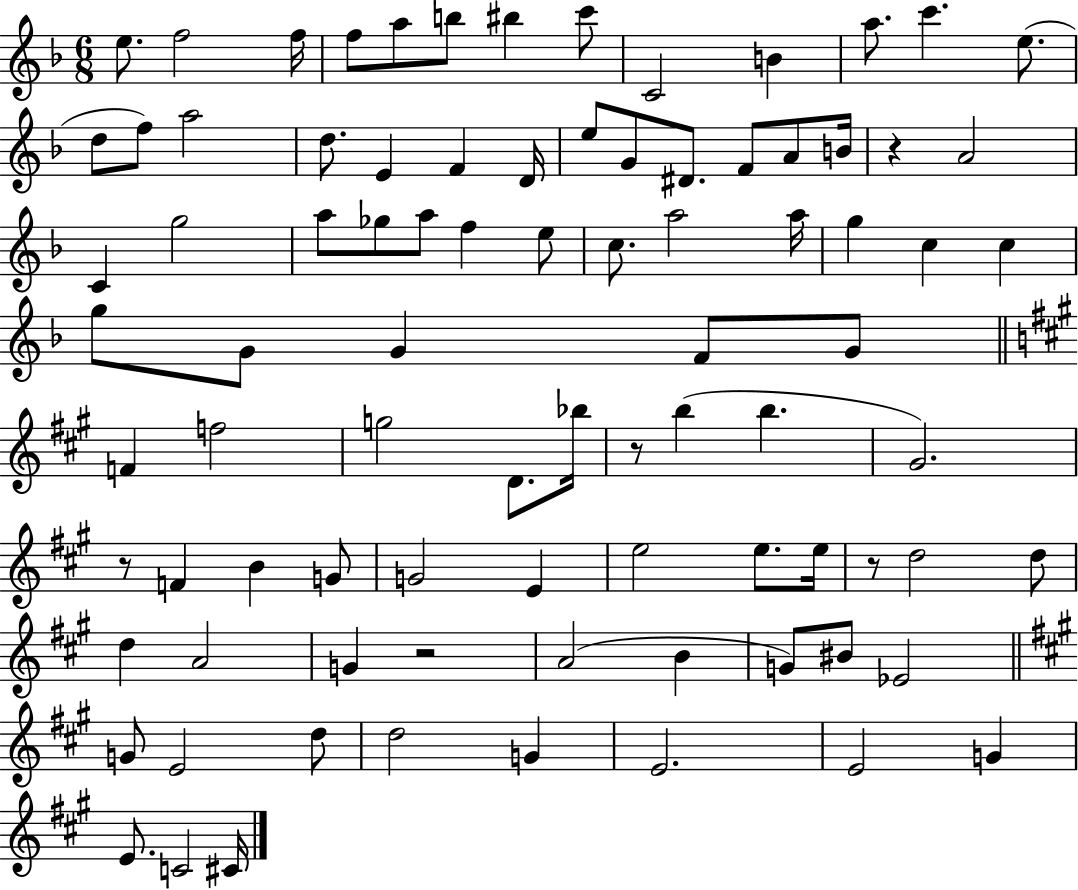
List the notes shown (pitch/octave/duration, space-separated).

E5/e. F5/h F5/s F5/e A5/e B5/e B#5/q C6/e C4/h B4/q A5/e. C6/q. E5/e. D5/e F5/e A5/h D5/e. E4/q F4/q D4/s E5/e G4/e D#4/e. F4/e A4/e B4/s R/q A4/h C4/q G5/h A5/e Gb5/e A5/e F5/q E5/e C5/e. A5/h A5/s G5/q C5/q C5/q G5/e G4/e G4/q F4/e G4/e F4/q F5/h G5/h D4/e. Bb5/s R/e B5/q B5/q. G#4/h. R/e F4/q B4/q G4/e G4/h E4/q E5/h E5/e. E5/s R/e D5/h D5/e D5/q A4/h G4/q R/h A4/h B4/q G4/e B#4/e Eb4/h G4/e E4/h D5/e D5/h G4/q E4/h. E4/h G4/q E4/e. C4/h C#4/s